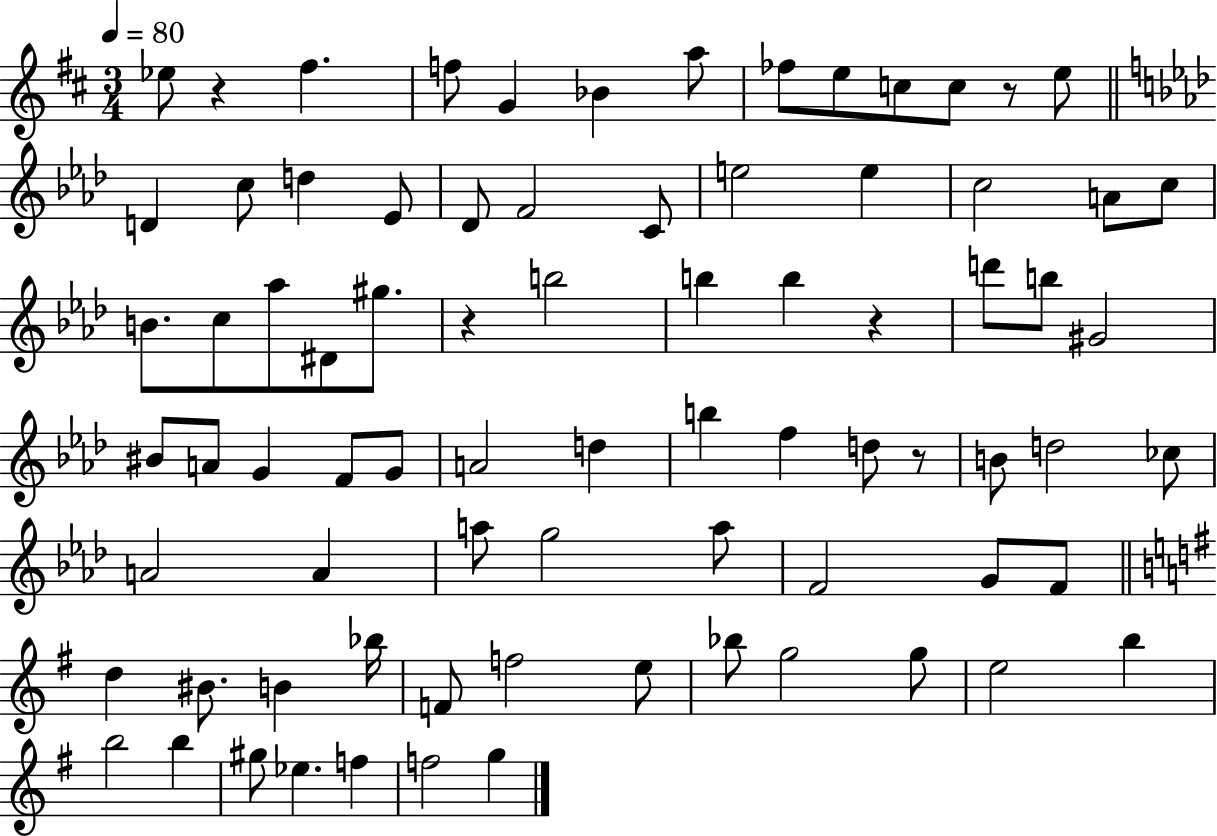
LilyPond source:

{
  \clef treble
  \numericTimeSignature
  \time 3/4
  \key d \major
  \tempo 4 = 80
  ees''8 r4 fis''4. | f''8 g'4 bes'4 a''8 | fes''8 e''8 c''8 c''8 r8 e''8 | \bar "||" \break \key aes \major d'4 c''8 d''4 ees'8 | des'8 f'2 c'8 | e''2 e''4 | c''2 a'8 c''8 | \break b'8. c''8 aes''8 dis'8 gis''8. | r4 b''2 | b''4 b''4 r4 | d'''8 b''8 gis'2 | \break bis'8 a'8 g'4 f'8 g'8 | a'2 d''4 | b''4 f''4 d''8 r8 | b'8 d''2 ces''8 | \break a'2 a'4 | a''8 g''2 a''8 | f'2 g'8 f'8 | \bar "||" \break \key g \major d''4 bis'8. b'4 bes''16 | f'8 f''2 e''8 | bes''8 g''2 g''8 | e''2 b''4 | \break b''2 b''4 | gis''8 ees''4. f''4 | f''2 g''4 | \bar "|."
}